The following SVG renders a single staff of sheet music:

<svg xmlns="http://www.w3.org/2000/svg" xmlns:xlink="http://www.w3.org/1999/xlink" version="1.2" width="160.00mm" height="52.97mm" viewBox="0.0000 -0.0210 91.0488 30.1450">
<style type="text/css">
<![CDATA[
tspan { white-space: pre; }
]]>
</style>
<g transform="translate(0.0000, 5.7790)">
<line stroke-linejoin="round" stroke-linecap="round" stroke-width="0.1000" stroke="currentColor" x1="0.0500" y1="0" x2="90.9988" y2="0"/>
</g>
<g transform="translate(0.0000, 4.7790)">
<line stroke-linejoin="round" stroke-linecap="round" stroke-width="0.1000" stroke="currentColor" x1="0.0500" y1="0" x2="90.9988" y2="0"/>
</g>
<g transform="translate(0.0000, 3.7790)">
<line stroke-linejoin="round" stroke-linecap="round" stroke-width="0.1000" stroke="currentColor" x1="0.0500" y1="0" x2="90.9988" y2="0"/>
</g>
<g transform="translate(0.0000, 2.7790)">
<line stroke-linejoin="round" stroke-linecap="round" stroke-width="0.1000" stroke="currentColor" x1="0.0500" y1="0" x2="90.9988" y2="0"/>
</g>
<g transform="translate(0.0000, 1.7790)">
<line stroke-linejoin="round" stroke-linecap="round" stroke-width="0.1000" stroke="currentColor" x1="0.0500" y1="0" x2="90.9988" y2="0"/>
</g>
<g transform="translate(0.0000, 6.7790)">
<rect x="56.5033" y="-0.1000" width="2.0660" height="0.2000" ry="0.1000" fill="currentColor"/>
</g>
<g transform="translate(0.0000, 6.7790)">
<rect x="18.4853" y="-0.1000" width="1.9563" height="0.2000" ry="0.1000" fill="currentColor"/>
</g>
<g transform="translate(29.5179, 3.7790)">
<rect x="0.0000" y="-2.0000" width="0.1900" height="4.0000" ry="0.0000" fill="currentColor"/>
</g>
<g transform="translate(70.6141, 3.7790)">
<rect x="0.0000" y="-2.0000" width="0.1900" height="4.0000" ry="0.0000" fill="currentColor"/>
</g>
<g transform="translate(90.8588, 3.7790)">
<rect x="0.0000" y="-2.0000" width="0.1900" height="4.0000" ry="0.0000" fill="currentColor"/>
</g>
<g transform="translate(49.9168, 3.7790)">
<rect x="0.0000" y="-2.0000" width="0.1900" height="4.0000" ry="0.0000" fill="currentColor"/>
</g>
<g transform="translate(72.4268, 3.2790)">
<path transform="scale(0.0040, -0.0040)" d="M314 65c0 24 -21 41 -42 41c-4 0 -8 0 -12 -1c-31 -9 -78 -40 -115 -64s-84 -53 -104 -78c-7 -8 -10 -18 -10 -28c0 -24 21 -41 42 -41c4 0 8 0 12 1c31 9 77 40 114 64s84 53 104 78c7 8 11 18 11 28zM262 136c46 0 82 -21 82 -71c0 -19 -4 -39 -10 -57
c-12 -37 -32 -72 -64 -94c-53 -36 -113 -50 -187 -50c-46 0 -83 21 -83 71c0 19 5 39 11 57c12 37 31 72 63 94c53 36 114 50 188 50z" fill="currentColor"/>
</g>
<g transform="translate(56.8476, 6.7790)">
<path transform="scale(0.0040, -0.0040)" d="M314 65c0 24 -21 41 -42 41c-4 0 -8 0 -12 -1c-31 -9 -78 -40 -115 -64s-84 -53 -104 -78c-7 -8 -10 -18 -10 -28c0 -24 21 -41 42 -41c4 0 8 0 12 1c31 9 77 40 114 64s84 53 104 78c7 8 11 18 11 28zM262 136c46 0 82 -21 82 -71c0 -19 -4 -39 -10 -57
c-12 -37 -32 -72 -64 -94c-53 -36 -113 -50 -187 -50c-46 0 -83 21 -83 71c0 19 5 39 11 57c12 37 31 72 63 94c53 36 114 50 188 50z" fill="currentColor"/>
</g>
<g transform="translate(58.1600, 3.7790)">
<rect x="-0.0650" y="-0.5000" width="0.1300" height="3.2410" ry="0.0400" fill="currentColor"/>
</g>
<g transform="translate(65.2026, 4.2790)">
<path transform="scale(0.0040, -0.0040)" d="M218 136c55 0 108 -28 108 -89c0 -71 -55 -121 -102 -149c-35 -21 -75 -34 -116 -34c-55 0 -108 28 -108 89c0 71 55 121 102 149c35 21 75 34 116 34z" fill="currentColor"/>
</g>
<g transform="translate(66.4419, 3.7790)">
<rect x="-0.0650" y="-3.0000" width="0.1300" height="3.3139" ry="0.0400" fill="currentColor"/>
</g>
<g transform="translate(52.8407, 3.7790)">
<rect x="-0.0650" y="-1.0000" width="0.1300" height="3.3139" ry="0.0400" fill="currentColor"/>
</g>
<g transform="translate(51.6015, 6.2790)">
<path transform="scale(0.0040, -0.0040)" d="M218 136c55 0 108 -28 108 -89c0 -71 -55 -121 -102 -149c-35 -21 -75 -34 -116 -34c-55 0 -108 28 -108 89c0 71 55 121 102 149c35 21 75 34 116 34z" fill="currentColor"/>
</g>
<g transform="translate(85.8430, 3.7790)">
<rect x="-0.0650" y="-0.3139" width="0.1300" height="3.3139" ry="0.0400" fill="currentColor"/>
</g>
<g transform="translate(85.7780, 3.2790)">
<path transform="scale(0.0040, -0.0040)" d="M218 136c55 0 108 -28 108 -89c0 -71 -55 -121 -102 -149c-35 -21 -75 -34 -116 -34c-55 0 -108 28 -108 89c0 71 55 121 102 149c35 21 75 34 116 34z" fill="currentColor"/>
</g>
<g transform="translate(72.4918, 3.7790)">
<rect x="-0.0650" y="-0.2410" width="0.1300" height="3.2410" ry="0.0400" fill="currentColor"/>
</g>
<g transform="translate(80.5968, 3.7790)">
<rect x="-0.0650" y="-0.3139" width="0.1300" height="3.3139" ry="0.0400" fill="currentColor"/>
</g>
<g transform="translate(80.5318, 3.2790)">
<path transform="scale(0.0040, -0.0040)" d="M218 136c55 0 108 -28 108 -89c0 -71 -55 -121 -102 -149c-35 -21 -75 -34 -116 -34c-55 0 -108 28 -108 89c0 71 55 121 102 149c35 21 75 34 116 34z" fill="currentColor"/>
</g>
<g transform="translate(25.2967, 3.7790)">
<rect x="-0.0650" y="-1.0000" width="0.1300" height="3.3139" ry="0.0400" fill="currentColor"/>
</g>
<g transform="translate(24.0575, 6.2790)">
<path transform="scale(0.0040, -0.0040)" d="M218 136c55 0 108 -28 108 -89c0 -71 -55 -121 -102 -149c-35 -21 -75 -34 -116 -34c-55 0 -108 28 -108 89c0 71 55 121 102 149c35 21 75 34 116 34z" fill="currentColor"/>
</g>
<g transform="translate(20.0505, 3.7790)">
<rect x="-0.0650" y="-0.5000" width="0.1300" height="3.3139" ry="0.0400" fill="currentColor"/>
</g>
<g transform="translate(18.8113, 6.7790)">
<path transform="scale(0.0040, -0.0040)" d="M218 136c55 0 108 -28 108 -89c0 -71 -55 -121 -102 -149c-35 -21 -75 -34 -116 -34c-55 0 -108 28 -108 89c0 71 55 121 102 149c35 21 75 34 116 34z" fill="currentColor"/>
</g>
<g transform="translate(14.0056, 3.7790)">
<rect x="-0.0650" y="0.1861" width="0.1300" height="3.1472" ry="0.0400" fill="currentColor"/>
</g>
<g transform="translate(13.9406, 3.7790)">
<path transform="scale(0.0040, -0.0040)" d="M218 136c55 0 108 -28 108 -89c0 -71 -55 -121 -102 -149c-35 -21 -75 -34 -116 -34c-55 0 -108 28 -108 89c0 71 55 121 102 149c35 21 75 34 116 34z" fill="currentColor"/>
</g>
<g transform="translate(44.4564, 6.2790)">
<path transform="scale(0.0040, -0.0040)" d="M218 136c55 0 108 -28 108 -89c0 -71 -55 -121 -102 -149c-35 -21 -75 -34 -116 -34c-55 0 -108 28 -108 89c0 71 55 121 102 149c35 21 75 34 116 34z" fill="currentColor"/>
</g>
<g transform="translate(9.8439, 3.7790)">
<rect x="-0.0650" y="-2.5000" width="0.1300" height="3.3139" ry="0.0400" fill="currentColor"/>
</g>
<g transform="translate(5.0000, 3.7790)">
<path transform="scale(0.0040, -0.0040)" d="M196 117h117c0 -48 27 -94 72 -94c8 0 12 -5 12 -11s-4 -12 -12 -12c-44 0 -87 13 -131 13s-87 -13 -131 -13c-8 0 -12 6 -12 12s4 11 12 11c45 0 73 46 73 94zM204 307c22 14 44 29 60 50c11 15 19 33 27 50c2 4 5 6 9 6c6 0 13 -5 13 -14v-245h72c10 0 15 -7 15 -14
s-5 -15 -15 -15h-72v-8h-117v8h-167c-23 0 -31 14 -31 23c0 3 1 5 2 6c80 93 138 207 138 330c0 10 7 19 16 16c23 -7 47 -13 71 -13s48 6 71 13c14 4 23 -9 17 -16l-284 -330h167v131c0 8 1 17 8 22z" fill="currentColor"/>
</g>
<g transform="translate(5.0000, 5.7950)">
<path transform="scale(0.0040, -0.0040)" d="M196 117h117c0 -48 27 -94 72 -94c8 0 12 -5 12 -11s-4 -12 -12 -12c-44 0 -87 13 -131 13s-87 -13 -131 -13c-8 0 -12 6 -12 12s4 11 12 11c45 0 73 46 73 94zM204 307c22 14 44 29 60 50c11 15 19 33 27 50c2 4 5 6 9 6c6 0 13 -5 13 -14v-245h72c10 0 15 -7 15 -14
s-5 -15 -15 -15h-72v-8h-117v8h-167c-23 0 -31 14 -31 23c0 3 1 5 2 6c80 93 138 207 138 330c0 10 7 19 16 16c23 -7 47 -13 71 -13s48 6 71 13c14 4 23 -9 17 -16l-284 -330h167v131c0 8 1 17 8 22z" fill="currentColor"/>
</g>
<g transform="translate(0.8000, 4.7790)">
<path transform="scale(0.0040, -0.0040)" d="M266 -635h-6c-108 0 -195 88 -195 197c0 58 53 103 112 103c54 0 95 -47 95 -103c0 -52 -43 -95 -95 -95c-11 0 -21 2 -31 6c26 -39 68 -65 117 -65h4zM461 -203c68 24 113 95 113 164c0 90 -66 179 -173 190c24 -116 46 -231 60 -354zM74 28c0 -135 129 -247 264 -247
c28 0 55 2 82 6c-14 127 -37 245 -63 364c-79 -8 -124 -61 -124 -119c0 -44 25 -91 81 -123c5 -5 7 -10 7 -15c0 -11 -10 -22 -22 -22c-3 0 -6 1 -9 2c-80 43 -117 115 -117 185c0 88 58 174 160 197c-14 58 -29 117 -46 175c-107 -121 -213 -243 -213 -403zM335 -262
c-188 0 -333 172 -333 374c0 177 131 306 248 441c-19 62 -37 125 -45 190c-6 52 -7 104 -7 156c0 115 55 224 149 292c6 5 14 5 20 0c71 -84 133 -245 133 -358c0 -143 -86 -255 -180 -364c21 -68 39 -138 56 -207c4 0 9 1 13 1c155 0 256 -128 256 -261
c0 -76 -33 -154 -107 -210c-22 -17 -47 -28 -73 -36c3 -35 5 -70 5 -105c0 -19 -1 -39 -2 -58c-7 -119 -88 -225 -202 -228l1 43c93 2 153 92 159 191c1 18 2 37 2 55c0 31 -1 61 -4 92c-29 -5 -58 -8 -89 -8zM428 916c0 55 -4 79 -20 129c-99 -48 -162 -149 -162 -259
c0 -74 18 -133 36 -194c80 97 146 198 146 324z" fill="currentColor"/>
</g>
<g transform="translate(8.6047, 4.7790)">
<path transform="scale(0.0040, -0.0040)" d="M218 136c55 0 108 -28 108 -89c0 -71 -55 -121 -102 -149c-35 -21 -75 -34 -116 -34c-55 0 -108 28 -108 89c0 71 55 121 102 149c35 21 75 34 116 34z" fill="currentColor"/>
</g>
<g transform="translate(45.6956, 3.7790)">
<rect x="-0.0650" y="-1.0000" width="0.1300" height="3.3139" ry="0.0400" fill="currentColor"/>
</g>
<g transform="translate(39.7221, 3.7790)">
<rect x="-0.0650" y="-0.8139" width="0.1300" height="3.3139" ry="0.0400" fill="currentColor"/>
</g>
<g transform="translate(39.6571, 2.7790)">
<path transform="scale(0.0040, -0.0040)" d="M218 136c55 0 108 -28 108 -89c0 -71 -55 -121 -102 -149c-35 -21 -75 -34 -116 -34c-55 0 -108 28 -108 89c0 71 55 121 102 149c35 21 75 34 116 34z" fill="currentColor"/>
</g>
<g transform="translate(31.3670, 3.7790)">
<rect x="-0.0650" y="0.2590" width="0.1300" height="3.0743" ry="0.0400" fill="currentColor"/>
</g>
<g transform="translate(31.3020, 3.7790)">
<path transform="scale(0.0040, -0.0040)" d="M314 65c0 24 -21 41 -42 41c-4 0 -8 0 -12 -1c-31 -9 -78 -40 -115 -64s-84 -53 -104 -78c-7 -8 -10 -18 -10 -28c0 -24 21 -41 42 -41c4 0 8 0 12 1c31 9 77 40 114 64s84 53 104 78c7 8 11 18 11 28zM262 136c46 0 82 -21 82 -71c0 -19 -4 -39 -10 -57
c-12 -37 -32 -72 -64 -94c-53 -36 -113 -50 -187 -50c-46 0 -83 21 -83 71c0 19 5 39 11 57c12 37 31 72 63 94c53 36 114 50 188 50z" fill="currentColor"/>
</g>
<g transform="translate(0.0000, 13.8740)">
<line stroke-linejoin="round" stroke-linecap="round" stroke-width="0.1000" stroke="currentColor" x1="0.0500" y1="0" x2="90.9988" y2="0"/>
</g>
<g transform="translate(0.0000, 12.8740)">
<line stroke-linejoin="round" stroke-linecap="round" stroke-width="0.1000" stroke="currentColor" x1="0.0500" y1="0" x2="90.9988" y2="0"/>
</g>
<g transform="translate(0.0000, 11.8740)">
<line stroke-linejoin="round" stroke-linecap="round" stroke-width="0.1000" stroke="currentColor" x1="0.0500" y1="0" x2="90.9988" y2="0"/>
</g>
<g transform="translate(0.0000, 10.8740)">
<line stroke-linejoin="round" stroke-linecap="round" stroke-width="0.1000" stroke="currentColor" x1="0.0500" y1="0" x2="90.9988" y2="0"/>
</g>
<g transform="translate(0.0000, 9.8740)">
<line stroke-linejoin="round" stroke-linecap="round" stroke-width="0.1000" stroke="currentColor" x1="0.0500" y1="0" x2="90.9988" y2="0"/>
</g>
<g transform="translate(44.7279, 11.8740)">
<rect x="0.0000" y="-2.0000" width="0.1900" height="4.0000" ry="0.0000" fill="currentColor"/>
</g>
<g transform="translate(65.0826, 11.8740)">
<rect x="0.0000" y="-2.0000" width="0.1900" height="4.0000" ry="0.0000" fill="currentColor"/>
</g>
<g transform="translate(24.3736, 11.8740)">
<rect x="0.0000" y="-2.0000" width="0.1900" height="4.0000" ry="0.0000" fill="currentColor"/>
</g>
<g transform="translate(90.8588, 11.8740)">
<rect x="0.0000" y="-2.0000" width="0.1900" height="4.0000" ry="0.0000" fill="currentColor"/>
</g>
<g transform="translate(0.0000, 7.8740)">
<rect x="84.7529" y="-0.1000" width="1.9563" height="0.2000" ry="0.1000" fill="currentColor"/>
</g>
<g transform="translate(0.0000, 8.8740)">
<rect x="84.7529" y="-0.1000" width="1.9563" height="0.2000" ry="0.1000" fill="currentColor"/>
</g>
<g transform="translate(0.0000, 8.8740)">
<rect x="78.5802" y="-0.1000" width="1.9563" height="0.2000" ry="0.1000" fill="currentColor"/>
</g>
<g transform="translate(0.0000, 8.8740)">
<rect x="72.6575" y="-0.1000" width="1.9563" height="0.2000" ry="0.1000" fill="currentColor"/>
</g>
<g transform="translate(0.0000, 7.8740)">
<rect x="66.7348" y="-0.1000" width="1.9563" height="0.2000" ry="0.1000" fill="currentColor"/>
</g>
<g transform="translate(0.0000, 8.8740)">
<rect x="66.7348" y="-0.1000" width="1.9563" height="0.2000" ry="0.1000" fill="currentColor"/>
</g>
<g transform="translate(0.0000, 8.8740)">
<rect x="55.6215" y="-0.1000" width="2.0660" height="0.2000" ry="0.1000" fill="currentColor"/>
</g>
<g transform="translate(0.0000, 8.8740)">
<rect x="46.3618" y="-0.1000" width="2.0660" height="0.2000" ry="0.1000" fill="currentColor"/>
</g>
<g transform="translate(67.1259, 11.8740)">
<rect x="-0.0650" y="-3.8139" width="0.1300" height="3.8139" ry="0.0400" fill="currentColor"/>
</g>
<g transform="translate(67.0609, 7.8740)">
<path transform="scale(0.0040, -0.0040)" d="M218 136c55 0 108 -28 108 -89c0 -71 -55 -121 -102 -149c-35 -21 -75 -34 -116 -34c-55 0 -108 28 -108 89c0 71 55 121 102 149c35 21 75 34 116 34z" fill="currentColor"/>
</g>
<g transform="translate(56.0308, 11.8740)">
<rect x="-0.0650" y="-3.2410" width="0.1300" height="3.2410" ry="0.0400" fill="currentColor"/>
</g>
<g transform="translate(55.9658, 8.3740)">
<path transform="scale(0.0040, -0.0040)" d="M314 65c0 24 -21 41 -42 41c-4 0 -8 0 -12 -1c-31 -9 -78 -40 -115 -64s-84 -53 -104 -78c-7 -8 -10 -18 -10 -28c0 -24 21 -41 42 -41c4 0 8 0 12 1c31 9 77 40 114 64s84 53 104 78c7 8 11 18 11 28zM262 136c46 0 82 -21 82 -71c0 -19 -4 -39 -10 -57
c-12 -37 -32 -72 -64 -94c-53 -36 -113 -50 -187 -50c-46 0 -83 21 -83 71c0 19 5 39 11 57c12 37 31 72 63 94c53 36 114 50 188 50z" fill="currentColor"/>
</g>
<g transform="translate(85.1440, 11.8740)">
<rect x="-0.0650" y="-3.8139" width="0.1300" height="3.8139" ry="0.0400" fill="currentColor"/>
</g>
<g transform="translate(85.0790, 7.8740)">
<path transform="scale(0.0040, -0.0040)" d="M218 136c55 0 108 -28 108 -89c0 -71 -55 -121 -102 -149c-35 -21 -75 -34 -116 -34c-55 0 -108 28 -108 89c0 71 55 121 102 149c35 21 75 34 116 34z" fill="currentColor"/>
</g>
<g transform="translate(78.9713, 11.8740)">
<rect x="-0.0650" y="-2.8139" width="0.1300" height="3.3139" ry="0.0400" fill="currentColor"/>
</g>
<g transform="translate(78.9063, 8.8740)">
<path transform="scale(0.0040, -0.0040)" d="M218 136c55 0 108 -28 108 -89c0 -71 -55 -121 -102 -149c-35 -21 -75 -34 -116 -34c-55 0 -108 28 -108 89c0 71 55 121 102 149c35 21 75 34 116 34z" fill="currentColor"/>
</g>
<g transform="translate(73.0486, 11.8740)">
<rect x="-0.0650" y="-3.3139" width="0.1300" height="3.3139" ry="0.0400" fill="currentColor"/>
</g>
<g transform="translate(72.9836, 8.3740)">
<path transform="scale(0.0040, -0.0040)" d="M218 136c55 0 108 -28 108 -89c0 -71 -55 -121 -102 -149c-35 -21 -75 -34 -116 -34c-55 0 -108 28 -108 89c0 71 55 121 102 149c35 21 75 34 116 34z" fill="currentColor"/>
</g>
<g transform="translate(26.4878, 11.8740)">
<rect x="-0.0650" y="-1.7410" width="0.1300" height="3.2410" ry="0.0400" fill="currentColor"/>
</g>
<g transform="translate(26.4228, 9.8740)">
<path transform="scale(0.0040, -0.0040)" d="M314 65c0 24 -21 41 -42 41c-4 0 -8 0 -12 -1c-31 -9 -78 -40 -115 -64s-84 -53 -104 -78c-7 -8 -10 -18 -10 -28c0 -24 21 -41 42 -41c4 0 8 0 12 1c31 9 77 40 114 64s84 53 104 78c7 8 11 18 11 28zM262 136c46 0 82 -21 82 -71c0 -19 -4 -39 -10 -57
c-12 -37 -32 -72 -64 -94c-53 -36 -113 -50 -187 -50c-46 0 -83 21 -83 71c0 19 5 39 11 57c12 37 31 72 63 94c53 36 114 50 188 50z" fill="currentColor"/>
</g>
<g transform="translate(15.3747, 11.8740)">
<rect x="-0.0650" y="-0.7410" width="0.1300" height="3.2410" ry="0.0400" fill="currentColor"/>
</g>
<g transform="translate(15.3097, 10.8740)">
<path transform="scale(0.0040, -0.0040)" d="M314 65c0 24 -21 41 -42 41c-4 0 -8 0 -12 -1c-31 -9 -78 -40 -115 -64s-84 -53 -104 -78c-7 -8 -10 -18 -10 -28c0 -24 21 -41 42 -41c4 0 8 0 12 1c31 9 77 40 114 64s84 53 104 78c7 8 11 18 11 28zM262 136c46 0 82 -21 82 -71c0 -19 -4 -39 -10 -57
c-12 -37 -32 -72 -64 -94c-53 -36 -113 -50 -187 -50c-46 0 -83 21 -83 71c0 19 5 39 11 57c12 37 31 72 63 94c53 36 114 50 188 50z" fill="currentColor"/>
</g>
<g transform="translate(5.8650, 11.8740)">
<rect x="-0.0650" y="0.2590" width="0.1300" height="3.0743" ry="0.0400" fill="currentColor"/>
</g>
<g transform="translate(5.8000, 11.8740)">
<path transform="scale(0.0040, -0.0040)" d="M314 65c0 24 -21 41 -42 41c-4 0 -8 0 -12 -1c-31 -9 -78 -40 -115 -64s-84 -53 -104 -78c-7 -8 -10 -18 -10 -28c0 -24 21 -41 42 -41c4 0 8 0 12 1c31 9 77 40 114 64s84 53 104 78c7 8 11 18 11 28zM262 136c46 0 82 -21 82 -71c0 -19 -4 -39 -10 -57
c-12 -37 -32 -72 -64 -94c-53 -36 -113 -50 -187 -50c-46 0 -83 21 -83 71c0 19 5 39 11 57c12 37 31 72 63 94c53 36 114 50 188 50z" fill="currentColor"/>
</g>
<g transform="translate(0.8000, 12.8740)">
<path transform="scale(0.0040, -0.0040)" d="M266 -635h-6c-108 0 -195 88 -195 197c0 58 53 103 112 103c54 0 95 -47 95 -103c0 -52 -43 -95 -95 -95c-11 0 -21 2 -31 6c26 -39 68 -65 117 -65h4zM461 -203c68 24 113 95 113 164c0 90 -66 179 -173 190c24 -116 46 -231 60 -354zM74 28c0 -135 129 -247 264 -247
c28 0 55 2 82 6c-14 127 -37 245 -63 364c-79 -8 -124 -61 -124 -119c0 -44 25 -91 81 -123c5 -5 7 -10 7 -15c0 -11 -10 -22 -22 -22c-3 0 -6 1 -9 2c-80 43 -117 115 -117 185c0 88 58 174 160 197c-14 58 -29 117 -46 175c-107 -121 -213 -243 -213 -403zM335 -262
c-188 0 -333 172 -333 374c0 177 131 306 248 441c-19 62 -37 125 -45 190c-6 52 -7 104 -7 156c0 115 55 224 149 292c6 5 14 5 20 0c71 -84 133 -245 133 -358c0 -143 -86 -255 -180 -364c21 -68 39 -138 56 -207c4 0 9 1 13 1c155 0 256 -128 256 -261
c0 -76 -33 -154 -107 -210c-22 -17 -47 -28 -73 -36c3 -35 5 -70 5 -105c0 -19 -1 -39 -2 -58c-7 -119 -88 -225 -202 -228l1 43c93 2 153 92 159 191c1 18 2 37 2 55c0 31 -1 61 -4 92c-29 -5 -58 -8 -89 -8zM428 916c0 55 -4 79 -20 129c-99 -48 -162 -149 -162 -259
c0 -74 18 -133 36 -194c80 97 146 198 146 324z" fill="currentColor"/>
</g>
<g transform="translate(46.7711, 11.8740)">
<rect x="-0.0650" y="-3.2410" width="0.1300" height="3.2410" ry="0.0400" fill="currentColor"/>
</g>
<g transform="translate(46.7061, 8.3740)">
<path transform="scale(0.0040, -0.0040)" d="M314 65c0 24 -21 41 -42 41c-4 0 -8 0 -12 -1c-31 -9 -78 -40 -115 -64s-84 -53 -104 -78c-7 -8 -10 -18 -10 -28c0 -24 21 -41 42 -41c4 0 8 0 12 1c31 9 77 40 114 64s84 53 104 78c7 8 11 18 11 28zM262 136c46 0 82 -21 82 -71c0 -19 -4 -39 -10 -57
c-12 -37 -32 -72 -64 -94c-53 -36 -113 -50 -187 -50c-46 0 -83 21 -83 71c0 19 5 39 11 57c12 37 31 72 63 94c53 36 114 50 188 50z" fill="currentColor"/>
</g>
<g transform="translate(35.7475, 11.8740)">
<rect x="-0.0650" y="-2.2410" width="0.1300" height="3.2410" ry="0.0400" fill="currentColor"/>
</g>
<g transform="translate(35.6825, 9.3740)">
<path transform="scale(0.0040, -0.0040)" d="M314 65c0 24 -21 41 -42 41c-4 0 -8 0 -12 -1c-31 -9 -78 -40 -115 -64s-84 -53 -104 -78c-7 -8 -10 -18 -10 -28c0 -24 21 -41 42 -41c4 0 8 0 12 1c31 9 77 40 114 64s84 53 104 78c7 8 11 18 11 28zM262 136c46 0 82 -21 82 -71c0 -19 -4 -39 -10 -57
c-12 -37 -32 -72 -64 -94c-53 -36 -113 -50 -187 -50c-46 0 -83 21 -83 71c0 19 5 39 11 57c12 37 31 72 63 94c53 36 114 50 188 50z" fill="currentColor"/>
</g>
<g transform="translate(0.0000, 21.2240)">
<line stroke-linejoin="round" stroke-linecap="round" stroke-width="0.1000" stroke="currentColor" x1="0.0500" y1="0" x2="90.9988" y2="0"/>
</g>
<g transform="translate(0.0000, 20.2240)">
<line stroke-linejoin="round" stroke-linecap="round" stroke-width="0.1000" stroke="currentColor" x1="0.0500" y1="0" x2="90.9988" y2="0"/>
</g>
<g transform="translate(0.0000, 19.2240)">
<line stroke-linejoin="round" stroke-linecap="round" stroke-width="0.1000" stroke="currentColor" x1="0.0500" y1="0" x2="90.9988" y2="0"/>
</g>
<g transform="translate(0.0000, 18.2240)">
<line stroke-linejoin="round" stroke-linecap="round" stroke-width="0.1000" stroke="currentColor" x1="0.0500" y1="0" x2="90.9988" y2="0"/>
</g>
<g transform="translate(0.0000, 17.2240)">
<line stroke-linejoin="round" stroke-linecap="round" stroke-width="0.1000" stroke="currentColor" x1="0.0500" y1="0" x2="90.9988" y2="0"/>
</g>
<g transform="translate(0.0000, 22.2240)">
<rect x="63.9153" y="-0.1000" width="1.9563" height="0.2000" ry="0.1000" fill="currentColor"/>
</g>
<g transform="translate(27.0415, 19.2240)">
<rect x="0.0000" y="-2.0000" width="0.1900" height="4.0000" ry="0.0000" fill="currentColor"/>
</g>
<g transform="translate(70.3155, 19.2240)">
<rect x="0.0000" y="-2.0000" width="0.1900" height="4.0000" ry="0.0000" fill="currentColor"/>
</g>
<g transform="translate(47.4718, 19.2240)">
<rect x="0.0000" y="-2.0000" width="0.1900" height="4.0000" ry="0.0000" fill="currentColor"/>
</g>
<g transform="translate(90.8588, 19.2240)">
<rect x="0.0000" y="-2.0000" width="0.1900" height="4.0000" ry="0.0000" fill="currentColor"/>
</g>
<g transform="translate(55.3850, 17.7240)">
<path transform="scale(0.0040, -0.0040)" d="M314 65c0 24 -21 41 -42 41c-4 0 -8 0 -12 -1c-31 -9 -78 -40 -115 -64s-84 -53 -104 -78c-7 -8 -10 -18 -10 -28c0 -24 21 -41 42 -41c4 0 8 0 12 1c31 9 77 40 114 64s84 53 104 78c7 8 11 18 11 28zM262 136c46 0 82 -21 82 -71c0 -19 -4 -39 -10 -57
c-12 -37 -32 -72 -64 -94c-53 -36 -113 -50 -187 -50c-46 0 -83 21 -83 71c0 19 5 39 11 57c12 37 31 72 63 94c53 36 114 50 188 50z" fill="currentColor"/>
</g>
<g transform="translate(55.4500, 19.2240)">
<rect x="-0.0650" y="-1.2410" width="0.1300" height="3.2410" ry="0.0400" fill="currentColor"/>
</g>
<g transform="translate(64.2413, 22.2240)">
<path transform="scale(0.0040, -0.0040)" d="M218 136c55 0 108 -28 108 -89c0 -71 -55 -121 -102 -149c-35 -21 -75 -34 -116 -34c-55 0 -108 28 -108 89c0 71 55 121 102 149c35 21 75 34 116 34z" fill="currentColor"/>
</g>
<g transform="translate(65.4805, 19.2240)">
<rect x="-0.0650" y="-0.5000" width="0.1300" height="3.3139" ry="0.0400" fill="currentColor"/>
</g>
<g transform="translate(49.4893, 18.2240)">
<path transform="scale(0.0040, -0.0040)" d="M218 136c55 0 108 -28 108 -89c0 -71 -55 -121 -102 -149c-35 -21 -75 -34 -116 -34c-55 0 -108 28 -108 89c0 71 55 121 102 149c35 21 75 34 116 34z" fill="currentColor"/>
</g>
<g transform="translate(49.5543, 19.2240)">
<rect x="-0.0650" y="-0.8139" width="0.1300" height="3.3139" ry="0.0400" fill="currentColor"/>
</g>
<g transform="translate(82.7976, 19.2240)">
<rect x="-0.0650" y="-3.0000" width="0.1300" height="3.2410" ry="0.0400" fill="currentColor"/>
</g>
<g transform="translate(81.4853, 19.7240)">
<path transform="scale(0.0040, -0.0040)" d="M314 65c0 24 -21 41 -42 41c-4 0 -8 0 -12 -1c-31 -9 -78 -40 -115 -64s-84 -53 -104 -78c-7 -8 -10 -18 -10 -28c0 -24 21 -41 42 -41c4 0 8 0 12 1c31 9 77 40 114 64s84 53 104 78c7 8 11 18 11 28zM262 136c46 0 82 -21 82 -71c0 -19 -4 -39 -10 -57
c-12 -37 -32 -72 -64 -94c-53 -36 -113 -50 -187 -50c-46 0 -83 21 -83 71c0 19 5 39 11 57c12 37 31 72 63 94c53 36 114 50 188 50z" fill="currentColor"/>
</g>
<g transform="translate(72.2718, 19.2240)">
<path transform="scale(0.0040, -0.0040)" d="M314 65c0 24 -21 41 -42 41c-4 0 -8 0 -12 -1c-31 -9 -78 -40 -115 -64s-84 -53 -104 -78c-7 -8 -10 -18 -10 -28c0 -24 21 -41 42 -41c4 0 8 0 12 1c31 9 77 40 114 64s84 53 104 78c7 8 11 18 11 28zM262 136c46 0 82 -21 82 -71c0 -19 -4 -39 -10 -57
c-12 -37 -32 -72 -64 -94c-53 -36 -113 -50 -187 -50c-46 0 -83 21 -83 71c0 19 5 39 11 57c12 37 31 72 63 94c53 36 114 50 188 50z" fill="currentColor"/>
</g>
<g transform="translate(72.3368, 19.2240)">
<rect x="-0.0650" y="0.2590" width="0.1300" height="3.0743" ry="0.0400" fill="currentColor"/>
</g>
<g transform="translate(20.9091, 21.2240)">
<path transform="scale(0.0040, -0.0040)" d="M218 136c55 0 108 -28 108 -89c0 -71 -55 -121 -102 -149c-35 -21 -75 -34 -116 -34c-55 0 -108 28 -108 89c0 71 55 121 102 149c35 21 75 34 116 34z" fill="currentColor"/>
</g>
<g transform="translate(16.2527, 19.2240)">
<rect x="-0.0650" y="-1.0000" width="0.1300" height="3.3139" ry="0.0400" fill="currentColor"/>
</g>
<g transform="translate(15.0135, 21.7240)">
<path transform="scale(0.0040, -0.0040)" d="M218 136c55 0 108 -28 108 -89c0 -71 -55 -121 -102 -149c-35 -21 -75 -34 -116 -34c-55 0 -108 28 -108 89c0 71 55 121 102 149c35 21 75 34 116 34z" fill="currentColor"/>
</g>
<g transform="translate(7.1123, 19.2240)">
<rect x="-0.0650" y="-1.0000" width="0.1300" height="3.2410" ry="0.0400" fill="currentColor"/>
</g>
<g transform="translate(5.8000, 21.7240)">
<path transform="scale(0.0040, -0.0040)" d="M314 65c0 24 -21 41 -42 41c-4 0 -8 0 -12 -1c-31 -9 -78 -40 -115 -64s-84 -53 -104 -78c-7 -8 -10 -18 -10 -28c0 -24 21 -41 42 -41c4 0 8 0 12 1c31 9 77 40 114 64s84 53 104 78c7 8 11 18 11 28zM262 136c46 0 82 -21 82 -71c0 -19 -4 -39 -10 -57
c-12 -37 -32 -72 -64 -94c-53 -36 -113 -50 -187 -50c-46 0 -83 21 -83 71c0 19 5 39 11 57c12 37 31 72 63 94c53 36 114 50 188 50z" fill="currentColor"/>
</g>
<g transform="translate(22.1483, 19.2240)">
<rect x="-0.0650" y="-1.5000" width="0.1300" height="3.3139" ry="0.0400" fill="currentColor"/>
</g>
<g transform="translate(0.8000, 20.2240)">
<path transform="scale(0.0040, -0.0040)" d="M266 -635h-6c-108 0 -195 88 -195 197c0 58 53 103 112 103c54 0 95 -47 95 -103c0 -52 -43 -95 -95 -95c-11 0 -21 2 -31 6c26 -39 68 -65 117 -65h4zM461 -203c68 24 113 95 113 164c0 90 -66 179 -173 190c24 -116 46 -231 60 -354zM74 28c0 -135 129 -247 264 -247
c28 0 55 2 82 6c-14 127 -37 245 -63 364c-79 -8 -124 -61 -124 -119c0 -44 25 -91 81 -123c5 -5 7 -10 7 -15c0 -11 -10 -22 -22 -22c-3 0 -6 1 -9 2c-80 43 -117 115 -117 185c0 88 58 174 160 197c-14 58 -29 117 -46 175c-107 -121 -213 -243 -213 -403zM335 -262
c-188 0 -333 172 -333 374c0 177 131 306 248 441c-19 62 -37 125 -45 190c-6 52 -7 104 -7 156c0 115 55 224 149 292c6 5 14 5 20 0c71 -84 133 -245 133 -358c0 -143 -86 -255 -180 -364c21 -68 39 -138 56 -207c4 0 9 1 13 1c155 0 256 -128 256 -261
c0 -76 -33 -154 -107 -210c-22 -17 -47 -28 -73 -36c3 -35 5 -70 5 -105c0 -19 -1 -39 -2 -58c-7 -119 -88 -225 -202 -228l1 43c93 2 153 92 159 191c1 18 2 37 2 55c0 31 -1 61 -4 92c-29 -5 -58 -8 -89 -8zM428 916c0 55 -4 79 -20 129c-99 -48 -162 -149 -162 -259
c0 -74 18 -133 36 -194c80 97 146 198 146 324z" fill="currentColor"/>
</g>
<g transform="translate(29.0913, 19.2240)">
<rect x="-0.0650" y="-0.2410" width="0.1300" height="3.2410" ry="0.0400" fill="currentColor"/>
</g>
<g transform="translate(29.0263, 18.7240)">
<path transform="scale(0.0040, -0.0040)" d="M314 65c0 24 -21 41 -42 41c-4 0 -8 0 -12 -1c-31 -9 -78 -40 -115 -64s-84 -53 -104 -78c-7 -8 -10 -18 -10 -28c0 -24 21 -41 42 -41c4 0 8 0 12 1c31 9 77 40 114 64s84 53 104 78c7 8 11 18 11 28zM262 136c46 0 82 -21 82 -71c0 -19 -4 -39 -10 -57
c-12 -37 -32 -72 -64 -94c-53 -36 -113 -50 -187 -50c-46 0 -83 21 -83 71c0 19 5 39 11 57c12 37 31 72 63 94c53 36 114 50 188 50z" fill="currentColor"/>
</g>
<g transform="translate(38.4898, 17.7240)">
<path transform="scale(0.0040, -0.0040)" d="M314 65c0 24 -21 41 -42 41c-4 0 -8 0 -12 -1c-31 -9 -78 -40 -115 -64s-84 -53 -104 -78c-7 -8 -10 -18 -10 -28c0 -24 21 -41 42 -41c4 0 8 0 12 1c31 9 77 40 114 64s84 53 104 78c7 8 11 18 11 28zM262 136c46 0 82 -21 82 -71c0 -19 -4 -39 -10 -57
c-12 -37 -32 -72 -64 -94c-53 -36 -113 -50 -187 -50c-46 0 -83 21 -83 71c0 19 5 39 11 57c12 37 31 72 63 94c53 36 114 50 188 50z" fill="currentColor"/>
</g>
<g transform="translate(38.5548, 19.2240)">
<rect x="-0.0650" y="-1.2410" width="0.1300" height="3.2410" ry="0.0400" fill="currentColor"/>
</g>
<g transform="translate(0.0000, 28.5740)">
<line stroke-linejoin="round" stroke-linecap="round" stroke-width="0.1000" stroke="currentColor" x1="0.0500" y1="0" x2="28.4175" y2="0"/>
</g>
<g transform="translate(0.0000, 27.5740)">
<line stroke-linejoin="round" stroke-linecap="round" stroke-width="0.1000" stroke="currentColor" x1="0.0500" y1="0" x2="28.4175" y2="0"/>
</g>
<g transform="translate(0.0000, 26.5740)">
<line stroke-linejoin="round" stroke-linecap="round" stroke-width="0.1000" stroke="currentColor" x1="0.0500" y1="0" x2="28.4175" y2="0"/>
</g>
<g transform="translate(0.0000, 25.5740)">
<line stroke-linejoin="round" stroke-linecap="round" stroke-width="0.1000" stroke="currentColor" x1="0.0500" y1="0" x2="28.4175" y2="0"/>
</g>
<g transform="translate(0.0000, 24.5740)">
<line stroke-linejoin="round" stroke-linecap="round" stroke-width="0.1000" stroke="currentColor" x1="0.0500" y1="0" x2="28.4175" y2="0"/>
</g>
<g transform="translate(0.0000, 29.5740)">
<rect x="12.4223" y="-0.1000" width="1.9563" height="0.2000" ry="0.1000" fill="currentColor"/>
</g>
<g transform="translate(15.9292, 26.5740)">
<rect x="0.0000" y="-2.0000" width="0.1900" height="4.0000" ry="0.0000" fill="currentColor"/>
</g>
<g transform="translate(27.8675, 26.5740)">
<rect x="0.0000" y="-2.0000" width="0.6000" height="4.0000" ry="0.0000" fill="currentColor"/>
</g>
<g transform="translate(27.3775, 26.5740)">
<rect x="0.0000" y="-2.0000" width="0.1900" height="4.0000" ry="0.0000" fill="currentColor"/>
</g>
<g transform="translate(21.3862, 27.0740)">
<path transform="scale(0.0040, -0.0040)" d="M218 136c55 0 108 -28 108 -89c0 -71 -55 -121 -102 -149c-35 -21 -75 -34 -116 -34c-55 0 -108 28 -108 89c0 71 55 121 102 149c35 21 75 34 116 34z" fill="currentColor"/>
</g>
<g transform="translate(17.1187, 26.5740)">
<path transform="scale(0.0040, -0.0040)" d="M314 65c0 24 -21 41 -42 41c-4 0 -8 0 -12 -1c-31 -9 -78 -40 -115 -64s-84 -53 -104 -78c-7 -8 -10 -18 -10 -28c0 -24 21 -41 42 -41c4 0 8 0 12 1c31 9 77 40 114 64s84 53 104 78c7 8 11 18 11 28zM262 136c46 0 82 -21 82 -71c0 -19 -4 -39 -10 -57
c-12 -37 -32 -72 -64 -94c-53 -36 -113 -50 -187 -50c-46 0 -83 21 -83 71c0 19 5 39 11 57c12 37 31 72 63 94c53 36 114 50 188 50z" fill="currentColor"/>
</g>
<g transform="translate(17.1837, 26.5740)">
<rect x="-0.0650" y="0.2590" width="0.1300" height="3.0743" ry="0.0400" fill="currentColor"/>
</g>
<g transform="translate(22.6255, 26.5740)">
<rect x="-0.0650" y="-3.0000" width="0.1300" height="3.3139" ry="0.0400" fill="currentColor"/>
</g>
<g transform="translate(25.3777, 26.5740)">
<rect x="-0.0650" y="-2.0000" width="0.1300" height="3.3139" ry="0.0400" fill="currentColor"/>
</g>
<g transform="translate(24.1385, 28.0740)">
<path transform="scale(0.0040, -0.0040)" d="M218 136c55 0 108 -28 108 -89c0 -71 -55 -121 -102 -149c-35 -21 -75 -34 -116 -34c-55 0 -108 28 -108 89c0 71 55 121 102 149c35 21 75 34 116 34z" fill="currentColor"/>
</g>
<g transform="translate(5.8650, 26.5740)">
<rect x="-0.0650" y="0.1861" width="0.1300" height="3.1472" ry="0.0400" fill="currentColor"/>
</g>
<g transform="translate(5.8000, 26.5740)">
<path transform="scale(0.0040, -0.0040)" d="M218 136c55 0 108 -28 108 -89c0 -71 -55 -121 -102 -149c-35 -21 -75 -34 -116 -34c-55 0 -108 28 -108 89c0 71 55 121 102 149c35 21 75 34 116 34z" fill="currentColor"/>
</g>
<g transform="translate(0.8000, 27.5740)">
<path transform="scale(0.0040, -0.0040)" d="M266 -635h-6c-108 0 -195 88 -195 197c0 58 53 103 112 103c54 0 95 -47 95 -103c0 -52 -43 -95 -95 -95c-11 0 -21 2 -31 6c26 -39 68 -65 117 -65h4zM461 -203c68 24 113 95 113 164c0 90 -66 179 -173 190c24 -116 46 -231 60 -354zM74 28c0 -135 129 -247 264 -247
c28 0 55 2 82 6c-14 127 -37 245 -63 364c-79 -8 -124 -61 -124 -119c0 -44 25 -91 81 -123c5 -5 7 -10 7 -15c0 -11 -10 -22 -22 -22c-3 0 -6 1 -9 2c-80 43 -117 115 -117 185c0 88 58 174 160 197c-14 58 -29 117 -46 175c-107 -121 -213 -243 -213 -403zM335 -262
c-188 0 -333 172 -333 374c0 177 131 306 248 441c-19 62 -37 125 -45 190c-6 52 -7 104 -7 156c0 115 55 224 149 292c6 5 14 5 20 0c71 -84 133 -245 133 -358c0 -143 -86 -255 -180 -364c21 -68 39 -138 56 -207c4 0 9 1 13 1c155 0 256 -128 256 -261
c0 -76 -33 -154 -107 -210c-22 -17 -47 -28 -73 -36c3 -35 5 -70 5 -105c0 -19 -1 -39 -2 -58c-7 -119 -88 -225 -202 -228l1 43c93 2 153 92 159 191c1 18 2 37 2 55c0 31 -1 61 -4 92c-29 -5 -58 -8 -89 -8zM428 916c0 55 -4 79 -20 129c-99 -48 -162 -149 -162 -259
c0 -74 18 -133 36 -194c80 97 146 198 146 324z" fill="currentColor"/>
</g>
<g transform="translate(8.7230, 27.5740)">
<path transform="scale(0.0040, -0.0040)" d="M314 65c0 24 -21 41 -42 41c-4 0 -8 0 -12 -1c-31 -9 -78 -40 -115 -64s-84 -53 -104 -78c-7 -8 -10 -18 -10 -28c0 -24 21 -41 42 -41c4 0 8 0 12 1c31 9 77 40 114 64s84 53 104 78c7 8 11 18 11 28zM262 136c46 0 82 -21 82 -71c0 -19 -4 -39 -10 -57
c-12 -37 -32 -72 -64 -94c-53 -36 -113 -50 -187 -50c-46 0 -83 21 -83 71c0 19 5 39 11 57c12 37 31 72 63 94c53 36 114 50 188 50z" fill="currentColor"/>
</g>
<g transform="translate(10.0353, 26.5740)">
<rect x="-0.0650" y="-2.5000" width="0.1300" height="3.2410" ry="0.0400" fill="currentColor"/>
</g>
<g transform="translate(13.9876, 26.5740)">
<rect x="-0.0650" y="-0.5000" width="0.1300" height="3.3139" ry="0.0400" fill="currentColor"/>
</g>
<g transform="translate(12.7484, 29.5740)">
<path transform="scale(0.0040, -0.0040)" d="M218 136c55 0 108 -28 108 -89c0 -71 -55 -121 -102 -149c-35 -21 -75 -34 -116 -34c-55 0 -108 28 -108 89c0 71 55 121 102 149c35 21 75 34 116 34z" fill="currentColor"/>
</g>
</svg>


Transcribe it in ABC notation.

X:1
T:
M:4/4
L:1/8
K:C
G2 B2 C2 D2 | B4 d2 D2 | D2 C4 A2 | c4 c2 c2 |
B4 d4 | f4 g4 | b4 b4 | c'2 b2 a2 c'2 |
D4 D2 E2 | c4 e4 | d2 e4 C2 | B4 A4 |
B2 G4 C2 | B4 A2 F2 |]